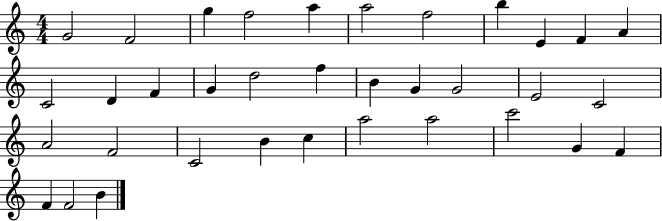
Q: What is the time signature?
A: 4/4